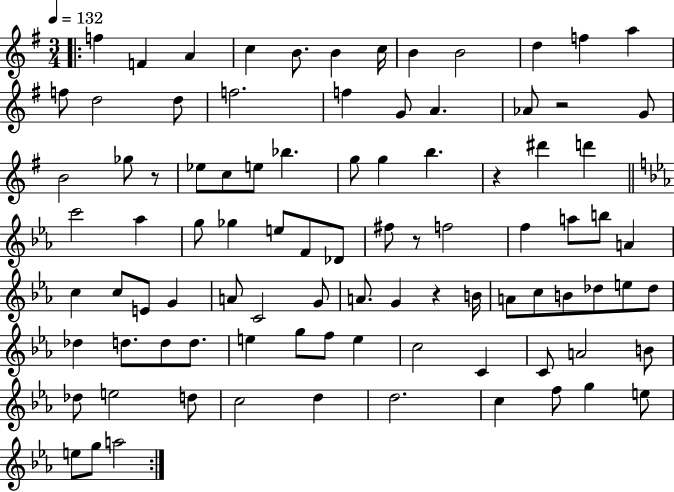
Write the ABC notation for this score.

X:1
T:
M:3/4
L:1/8
Q:1/4=132
K:G
|: =f2 =F2 A2 | c2 B3/2 B2 c/2 | B2 B4 | d2 =f2 a2 |
=f d4 d | =f6 | =f2 G A3 | _A z4 G |
B4 _g z | _e c =e _b3 | g g2 b3 | z2 ^d'2 =d'2 ||
K:Eb
c'4 a2 | g _g2 =e F _D | ^f z =f4 | f2 =a =b =A2 |
c2 c =E G2 | =A C4 G | =A3/2 G2 z2 =B/2 | =A c =B _d =e _d |
_d2 =d3/2 =d =d3/2 | =e2 g f =e2 | c4 C2 | C =A4 =B |
_d =e4 =d | c4 d2 | d6 | c2 f g2 =e |
=e g =a4 :|